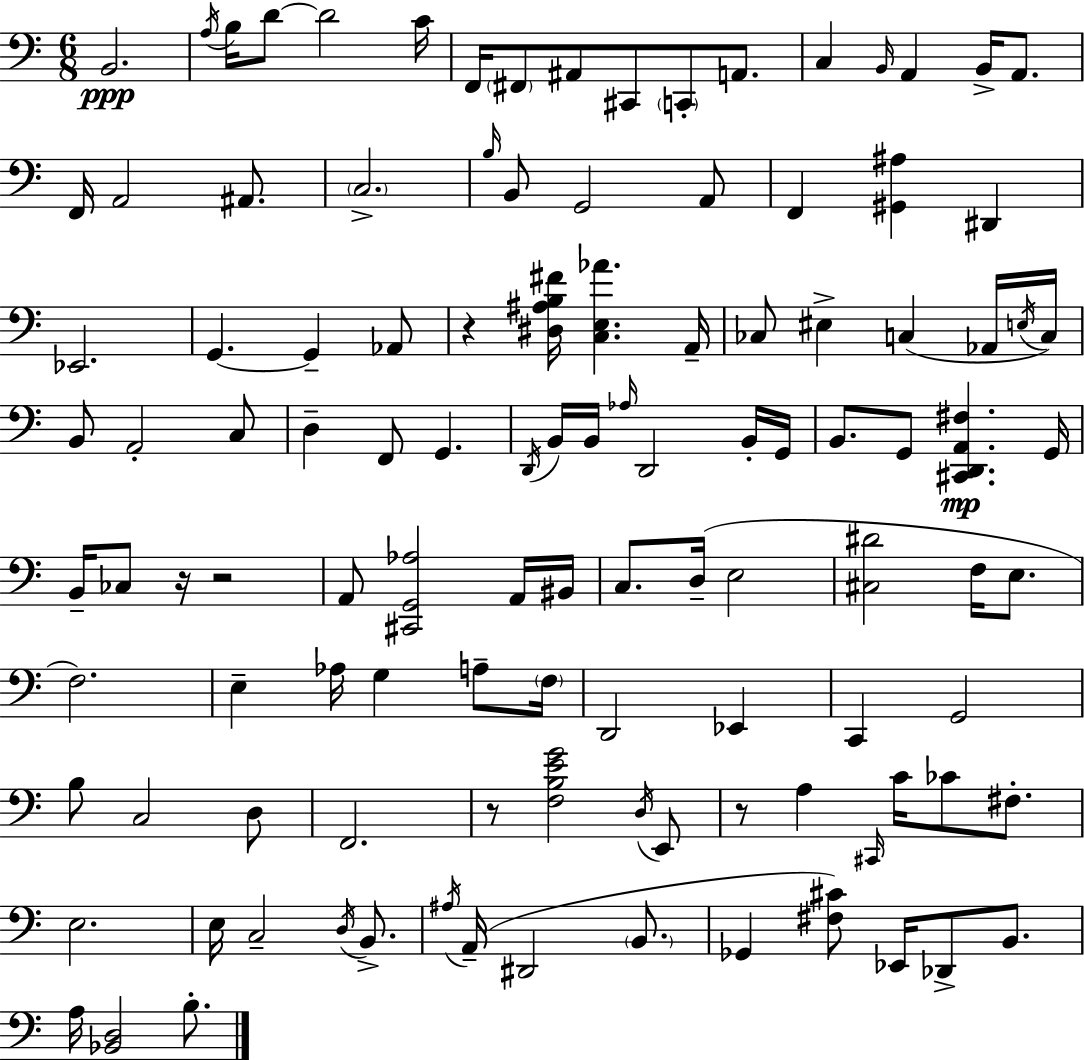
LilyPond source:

{
  \clef bass
  \numericTimeSignature
  \time 6/8
  \key a \minor
  b,2.\ppp | \acciaccatura { a16 } b16 d'8~ d'2 c'16 | f,16 \parenthesize fis,8 ais,8 cis,8 \parenthesize c,8-. a,8. | c4 \grace { b,16 } a,4 b,16-> a,8. | \break f,16 a,2 ais,8. | \parenthesize c2.-> | \grace { b16 } b,8 g,2 a,8 | f,4 <gis, ais>4 dis,4 | \break ees,2. | g,4.~ g,4-- aes,8 | r4 <dis ais b fis'>16 <c e aes'>4. a,16-- | ces8 eis4-> c4( aes,16 \acciaccatura { e16 }) c16 | \break b,8 a,2-. c8 | d4-- f,8 g,4. | \acciaccatura { d,16 } b,16 b,16 \grace { aes16 } d,2 b,16-. g,16 | b,8. g,8 <cis, d, a, fis>4.\mp g,16 | \break b,16-- ces8 r16 r2 | a,8 <cis, g, aes>2 a,16 bis,16 | c8. d16--( e2 | <cis dis'>2 f16 e8. | \break f2.) | e4-- aes16 g4 a8-- \parenthesize f16 | d,2 ees,4 | c,4 g,2 | \break b8 c2 d8 | f,2. | r8 <f b e' g'>2 \acciaccatura { d16 } e,8 | r8 a4 \grace { cis,16 } c'16 ces'8 fis8.-. | \break e2. | e16 c2-- \acciaccatura { d16 } b,8.-> | \acciaccatura { ais16 }( a,16-- dis,2 \parenthesize b,8. | ges,4 <fis cis'>8) ees,16 des,8-> b,8. | \break a16 <bes, d>2 b8.-. | \bar "|."
}